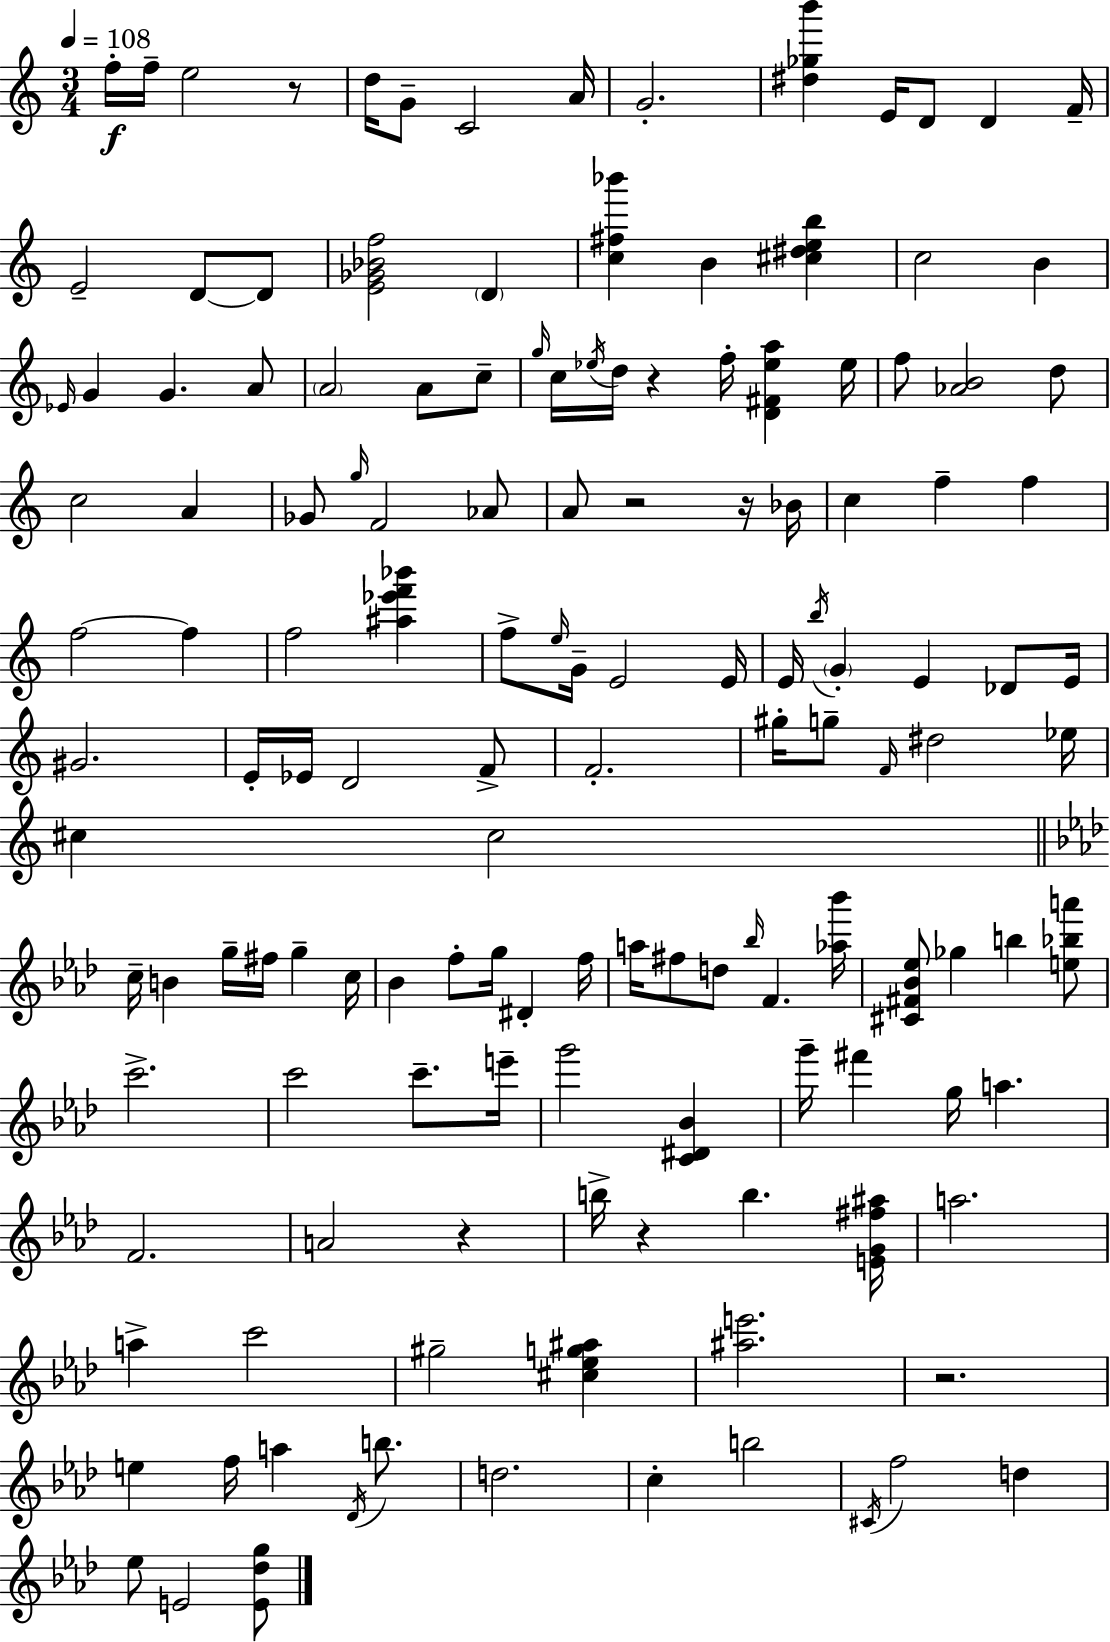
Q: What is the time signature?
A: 3/4